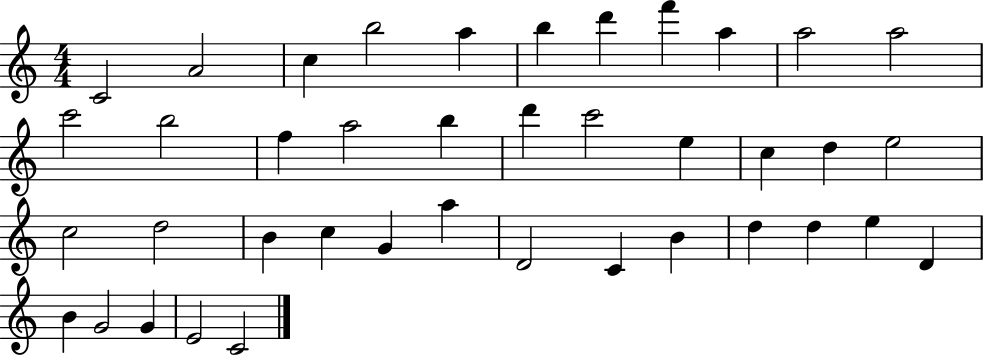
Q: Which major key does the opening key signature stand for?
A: C major